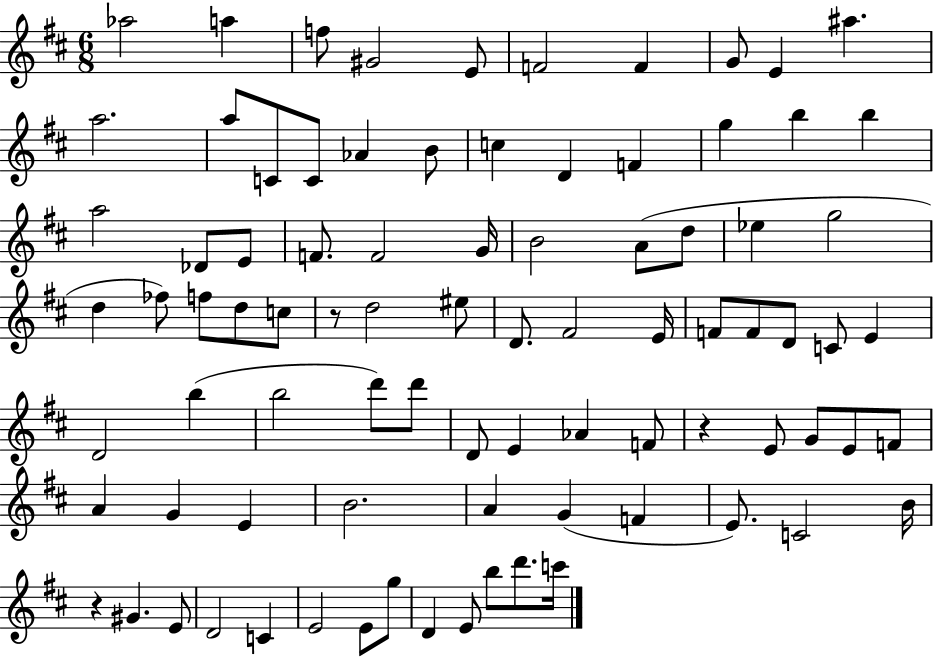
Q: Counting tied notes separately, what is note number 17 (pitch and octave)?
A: C5